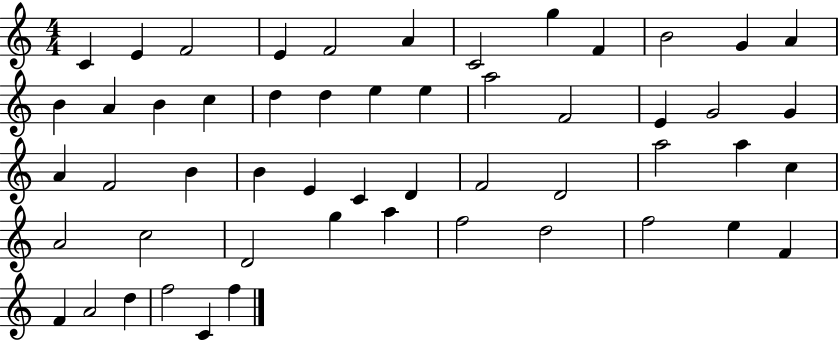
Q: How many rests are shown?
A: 0